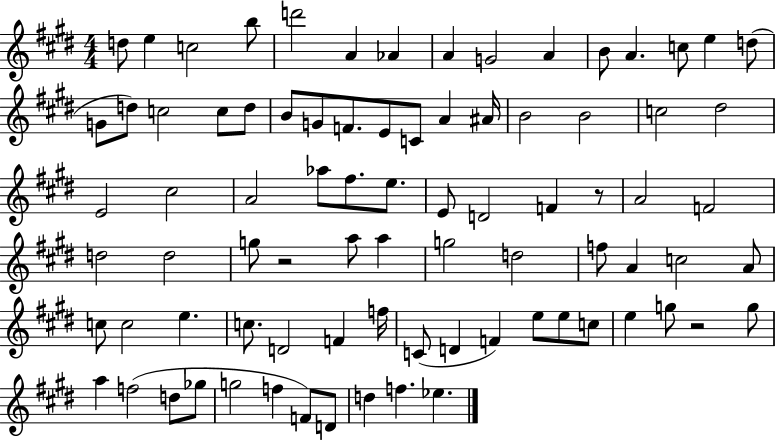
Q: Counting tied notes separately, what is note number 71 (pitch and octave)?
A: F5